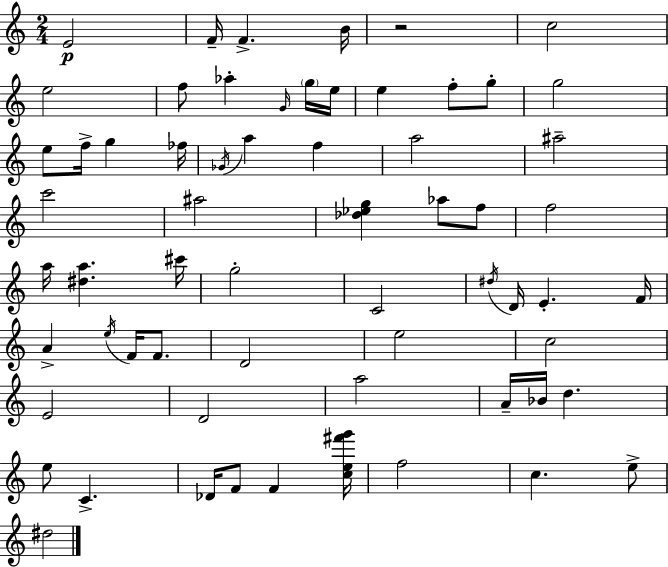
{
  \clef treble
  \numericTimeSignature
  \time 2/4
  \key c \major
  e'2\p | f'16-- f'4.-> b'16 | r2 | c''2 | \break e''2 | f''8 aes''4-. \grace { g'16 } \parenthesize g''16 e''16 | e''4 f''8-. g''8-. | g''2 | \break e''8 f''16-> g''4 fes''16 | \acciaccatura { ges'16 } a''4 f''4 | a''2 | ais''2-- | \break c'''2 | ais''2 | <des'' ees'' g''>4 aes''8 f''8 | f''2 | \break a''16 <dis'' a''>4. cis'''16 | g''2-. | c'2 | \acciaccatura { dis''16 } d'16 e'4.-. f'16 | \break a'4-> \acciaccatura { e''16 } f'16 f'8. | d'2 | e''2 | c''2 | \break e'2 | d'2 | a''2 | a'16-- bes'16 d''4. | \break e''8 c'4.-> | des'16 f'8 f'4 <c'' e'' fis''' g'''>16 | f''2 | c''4. e''8-> | \break dis''2 | \bar "|."
}